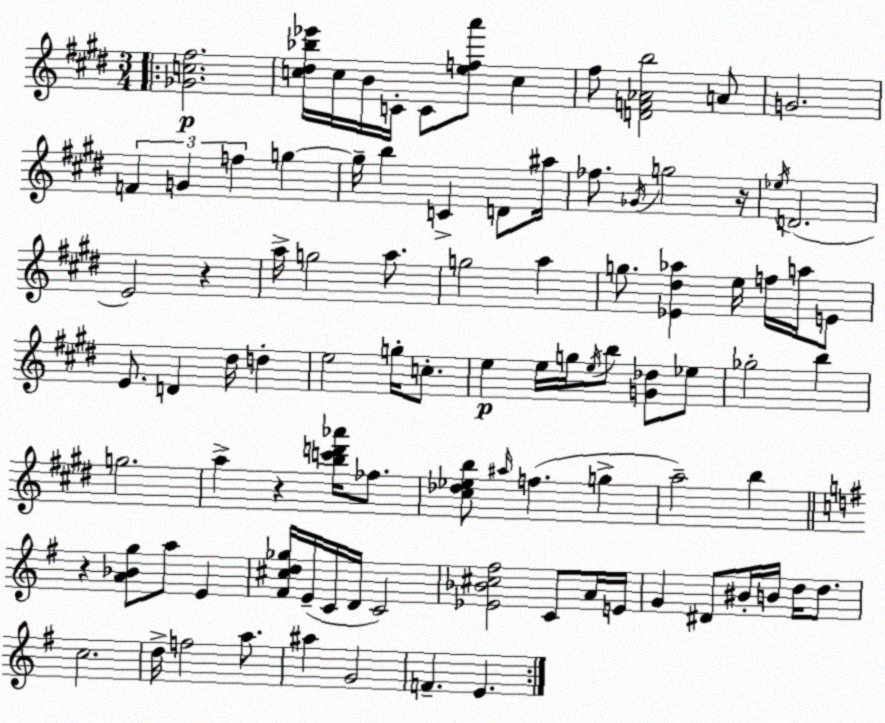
X:1
T:
M:3/4
L:1/8
K:E
|: !p![_G=cf]6 | [=cd_b_e']/2 =c/2 =B/2 .=C/2 =C [=e=fa'] =c2 | f [=D=F_Ab]4 =A | =G6 |
(3=F2 =G2 =f2 =g2- | !tenuto!=g/2 b2 !accent!=C2 =D ^a/2 | _f3/2 {/_G/2} =g4 z/2 | {/_e/2} (=D6 |
E4) z2 | !accent!a/2 =g4 a3/2 | =g4 a2 | =g3/2 [_Ed_a]2 =e/2 =f/2 =a/2 =E |
E3/2 =D2 ^d/2 .=d2 | e4 .=g/2 .=c3/2 | !p!e2 e/2 =g/2 {/e/2} b [=G_d] _e | ._g4 b2 |
=g6 | !accent!a2 z2 [b=c'=d'_a']/2 _f3/2 | [c_d_eb] {^a/2} (=f3 !accent!=g2 | !tenuto!a4) b2 ||
K:G
z2 [A_Bg] a E2 | [F^cd_g]/2 (!tenuto!E/2 =C/2 D/2 =C4) | [_E_B^cf]4 =C A/2 =E/2 | G2 ^D .^B/2 =B/2 =d/2 =d3/2 |
c6 | !accent!d/2 =f4 a3/2 | ^a2 G4 | !tenuto!=F3 E3 :|